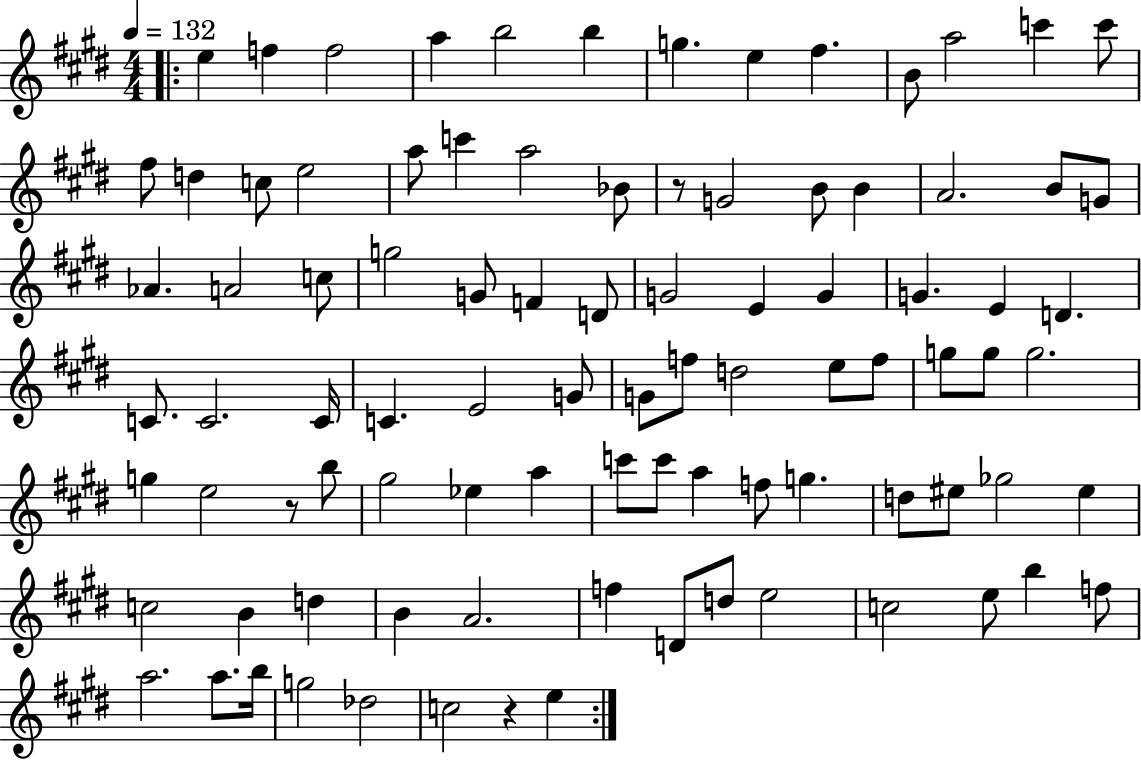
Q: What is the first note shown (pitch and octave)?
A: E5